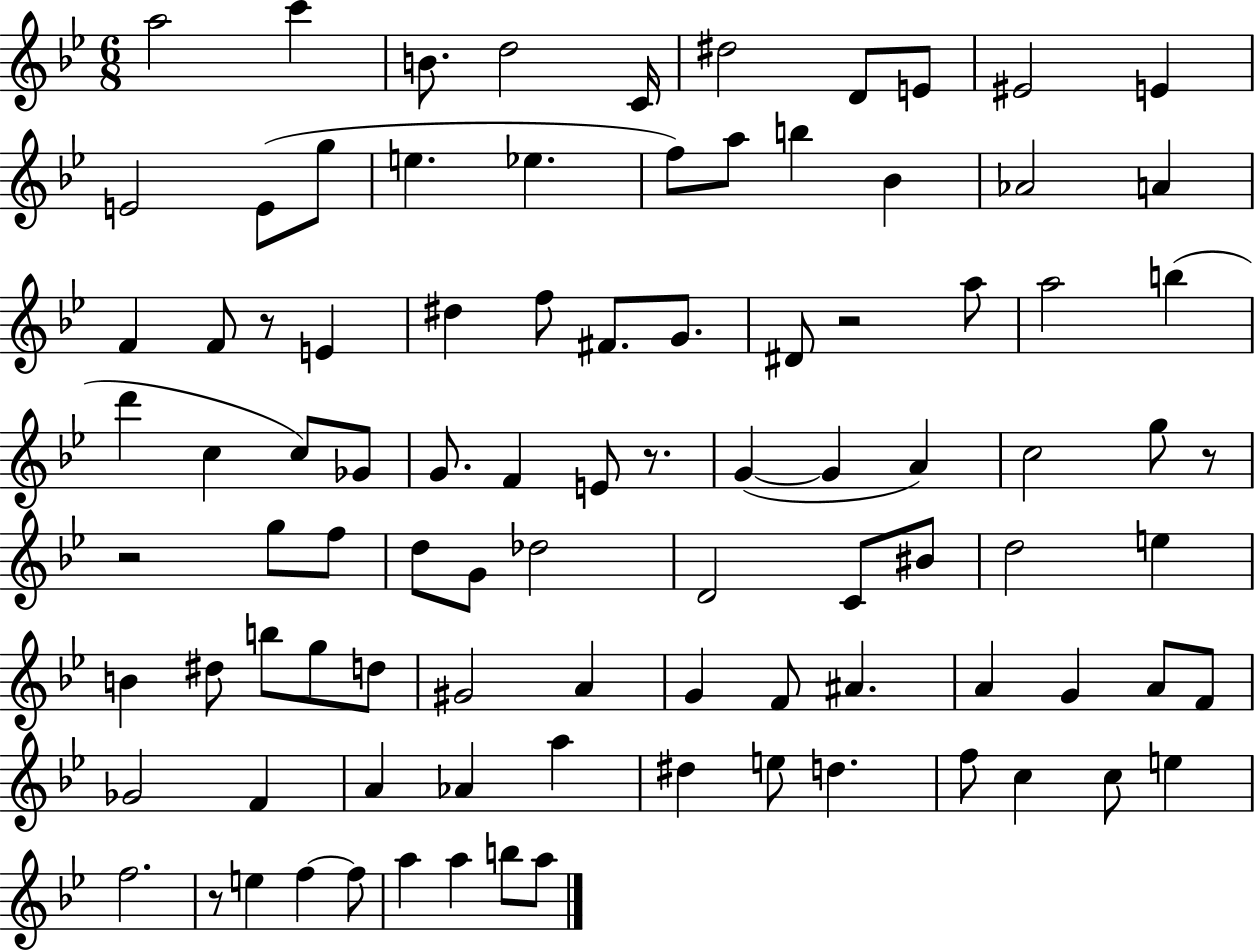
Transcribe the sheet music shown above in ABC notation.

X:1
T:
M:6/8
L:1/8
K:Bb
a4 c'2 | =B3/2 d4 C/2 | ^d4 =D =E | ^E4 =E2 |
=E4 (=E g | =e3 _e3 | f) a =b2 _B2 | _A4 =A2 |
F2 F z =E2 | ^d2 f ^F3/2 G3/2 | ^D z4 a | a4 (=b2 |
d'2 c2 c) _G | G3/2 F2 =E z3/2 | (G2- G2 A2) | c4 g z |
z4 g f | d G _d4 | D4 C ^B | d4 =e2 |
=B2 ^d =b g =d | ^G4 A2 | G2 F ^A3 | A2 G2 A F |
_G4 F2 | A2 _A2 =a2 | ^d2 =e =d3 | f c2 c =e2 |
f6 | z =e2 f2- f | a2 a2 =b a |]